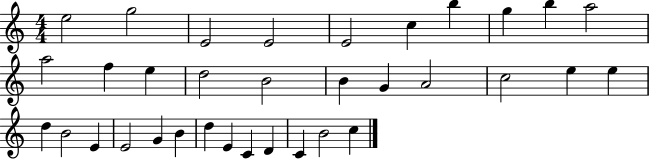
E5/h G5/h E4/h E4/h E4/h C5/q B5/q G5/q B5/q A5/h A5/h F5/q E5/q D5/h B4/h B4/q G4/q A4/h C5/h E5/q E5/q D5/q B4/h E4/q E4/h G4/q B4/q D5/q E4/q C4/q D4/q C4/q B4/h C5/q